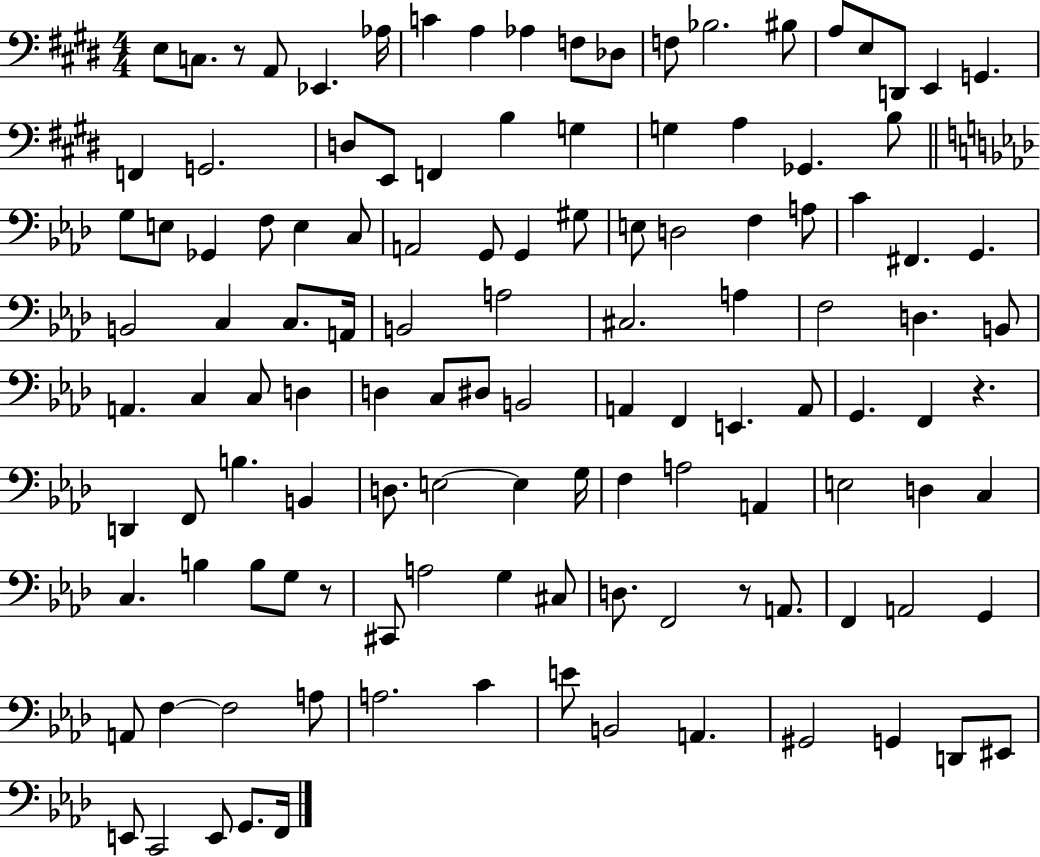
X:1
T:
M:4/4
L:1/8
K:E clef=bass
E, =C,3/2 z A,, _E,,3 _A,/2 | =C2 A,2 _A,2 =F, _D, | =F, _B,6 ^B, | A, E, =D,, E,,2 =G,,3 |
=F,,2 =G,,6 | =D, E,, =F,,2 B,2 =G,2 | =G,2 A,2 _G,,3 B, ||
K:Ab clef=bass
G, =E, _G,,2 F, =E,2 C, | =A,,4 G,, G,,2 ^G, | =E, =D,4 F,2 =A, | C2 ^F,,3 G,,3 |
=B,,4 C,2 C,3/2 =A,,/2 | =B,,4 =A,4 | ^C,6 =A,2 | F,4 =D,3 =B,, |
=A,,3 C,2 C, =D,2 | =D,2 C, ^D, =B,,4 | =A,,2 F,,2 =E,,3 =A,, | G,,3 F,,2 z3 |
=D,,2 F,, =B,3 =B,,2 | =D,3/2 =E,4- =E,2 G,/2 | F,2 =A,4 =A,,2 | =E,4 =D,2 C,2 |
C,3 =B,2 =B, G, z | ^C,, =A,4 G,2 ^C, | =D,3/2 F,,4 z =A,,3/2 | F,,2 =A,,4 G,,2 |
=A,, F,2- F,4 =A, | =A,6 C2 | =E =B,,4 =A,,3 | ^G,,4 =G,,2 =D,, ^E,, |
=E,, C,,4 =E,, G,,3/2 F,,/2 |]